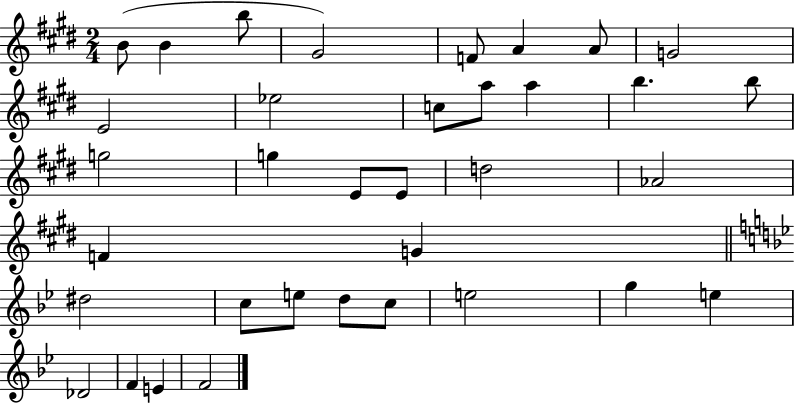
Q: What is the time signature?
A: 2/4